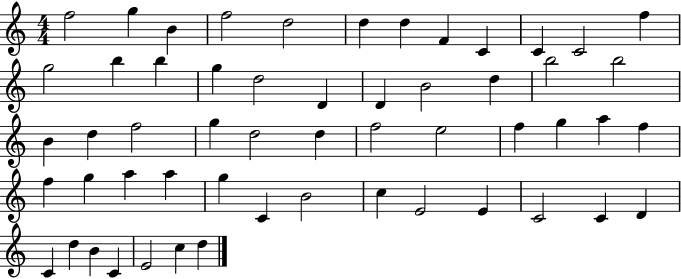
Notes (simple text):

F5/h G5/q B4/q F5/h D5/h D5/q D5/q F4/q C4/q C4/q C4/h F5/q G5/h B5/q B5/q G5/q D5/h D4/q D4/q B4/h D5/q B5/h B5/h B4/q D5/q F5/h G5/q D5/h D5/q F5/h E5/h F5/q G5/q A5/q F5/q F5/q G5/q A5/q A5/q G5/q C4/q B4/h C5/q E4/h E4/q C4/h C4/q D4/q C4/q D5/q B4/q C4/q E4/h C5/q D5/q